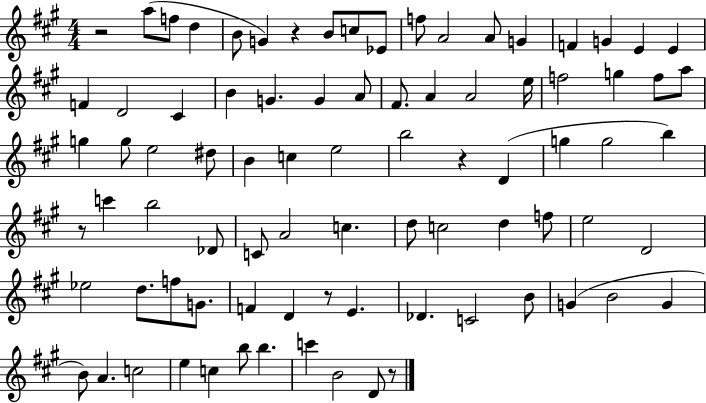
R/h A5/e F5/e D5/q B4/e G4/q R/q B4/e C5/e Eb4/e F5/e A4/h A4/e G4/q F4/q G4/q E4/q E4/q F4/q D4/h C#4/q B4/q G4/q. G4/q A4/e F#4/e. A4/q A4/h E5/s F5/h G5/q F5/e A5/e G5/q G5/e E5/h D#5/e B4/q C5/q E5/h B5/h R/q D4/q G5/q G5/h B5/q R/e C6/q B5/h Db4/e C4/e A4/h C5/q. D5/e C5/h D5/q F5/e E5/h D4/h Eb5/h D5/e. F5/e G4/e. F4/q D4/q R/e E4/q. Db4/q. C4/h B4/e G4/q B4/h G4/q B4/e A4/q. C5/h E5/q C5/q B5/e B5/q. C6/q B4/h D4/e R/e